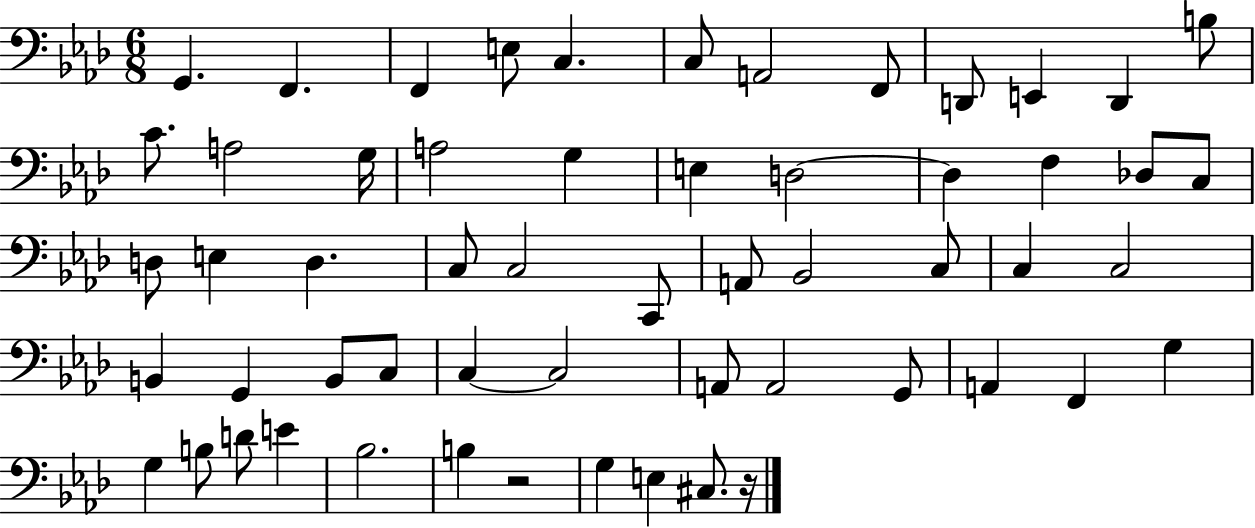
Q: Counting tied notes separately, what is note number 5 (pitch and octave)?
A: C3